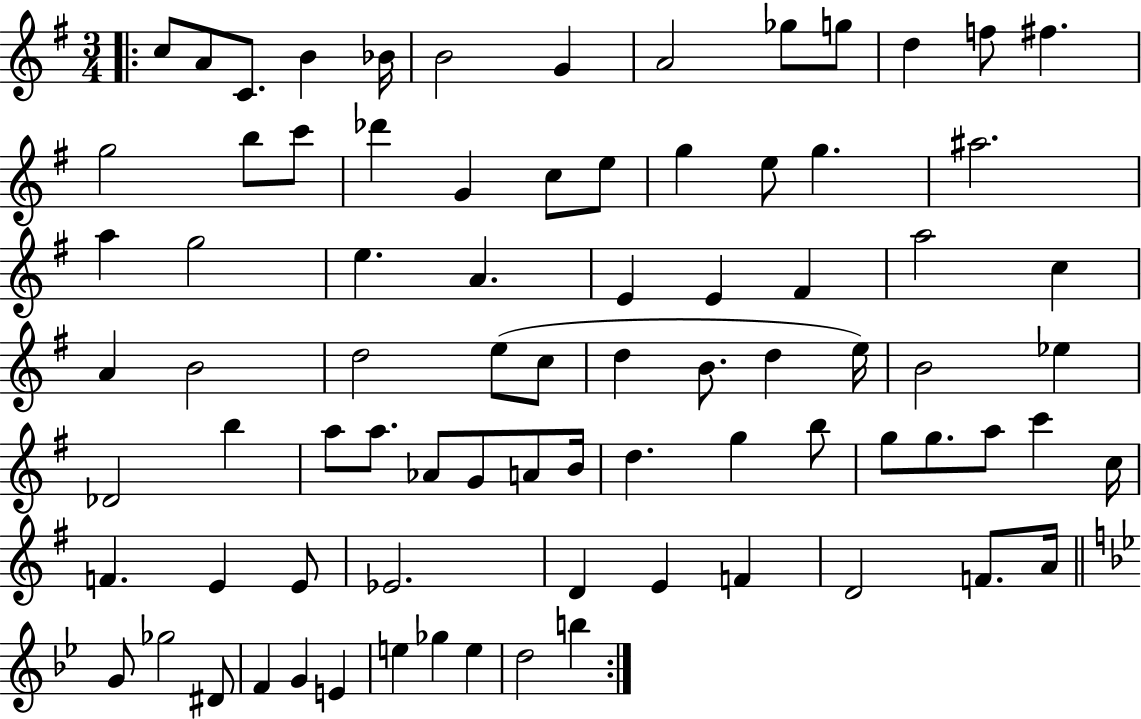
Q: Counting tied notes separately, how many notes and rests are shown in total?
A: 81